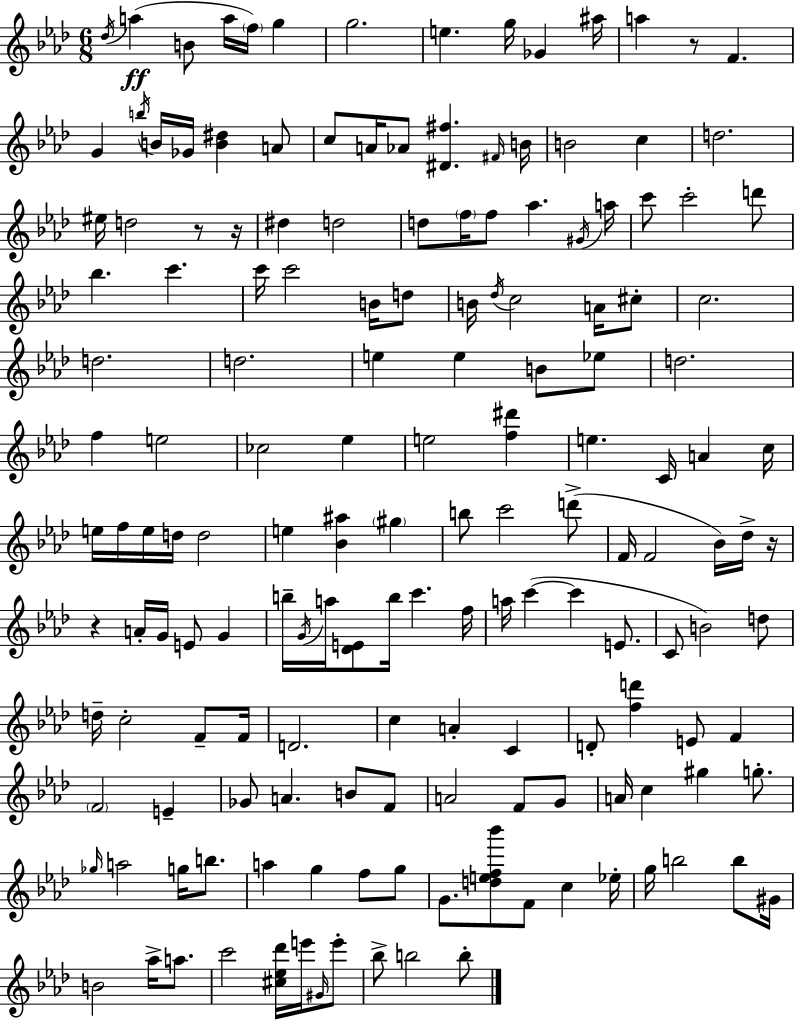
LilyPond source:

{
  \clef treble
  \numericTimeSignature
  \time 6/8
  \key f \minor
  \acciaccatura { des''16 }(\ff a''4 b'8 a''16 \parenthesize f''16) g''4 | g''2. | e''4. g''16 ges'4 ais''16 | a''4 r8 f'4. | \break g'4 \acciaccatura { b''16 } b'16 ges'16 <b' dis''>4 a'8 | c''8 a'16 aes'8 <dis' fis''>4. \grace { fis'16 } b'16 | b'2 c''4 | d''2. | \break eis''16 d''2 r8 r16 | dis''4 d''2 | d''8 \parenthesize f''16 f''8 aes''4. \acciaccatura { gis'16 } a''16 | c'''8 c'''2-. d'''8 | \break bes''4. c'''4. | c'''16 c'''2 b'16 d''8 | b'16 \acciaccatura { des''16 } c''2 a'16 cis''8-. | c''2. | \break d''2. | d''2. | e''4 e''4 b'8 ees''8 | d''2. | \break f''4 e''2 | ces''2 ees''4 | e''2 <f'' dis'''>4 | e''4. c'16 a'4 c''16 | \break e''16 f''16 e''16 d''16 d''2 | e''4 <bes' ais''>4 \parenthesize gis''4 | b''8 c'''2 d'''8->( | f'16 f'2 bes'16) des''16-> r16 | \break r4 a'16-. g'16 e'8 g'4 | b''16-- \acciaccatura { g'16 } a''16 <des' e'>8 b''16 c'''4. f''16 | a''16 c'''4~( c'''4 e'8. | c'8 b'2) d''8 | \break d''16-- c''2-. f'8-- f'16 | d'2. | c''4 a'4-. c'4 | d'8-. <f'' d'''>4 e'8 f'4 | \break \parenthesize f'2 e'4-- | ges'8 a'4. b'8 f'8 | a'2 f'8 g'8 | a'16 c''4 gis''4 g''8.-. | \break \grace { ges''16 } a''2 g''16 b''8. | a''4 g''4 f''8 g''8 | g'8. <d'' e'' f'' bes'''>8 f'8 c''4 ees''16-. | g''16 b''2 b''8 gis'16 | \break b'2 aes''16-> a''8. | c'''2 <cis'' ees'' des'''>16 e'''16 \grace { gis'16 } e'''8-. | bes''8-> b''2 b''8-. | \bar "|."
}